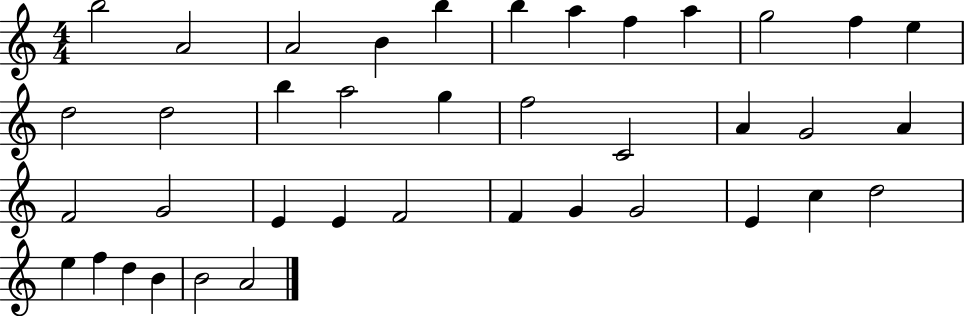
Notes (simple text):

B5/h A4/h A4/h B4/q B5/q B5/q A5/q F5/q A5/q G5/h F5/q E5/q D5/h D5/h B5/q A5/h G5/q F5/h C4/h A4/q G4/h A4/q F4/h G4/h E4/q E4/q F4/h F4/q G4/q G4/h E4/q C5/q D5/h E5/q F5/q D5/q B4/q B4/h A4/h